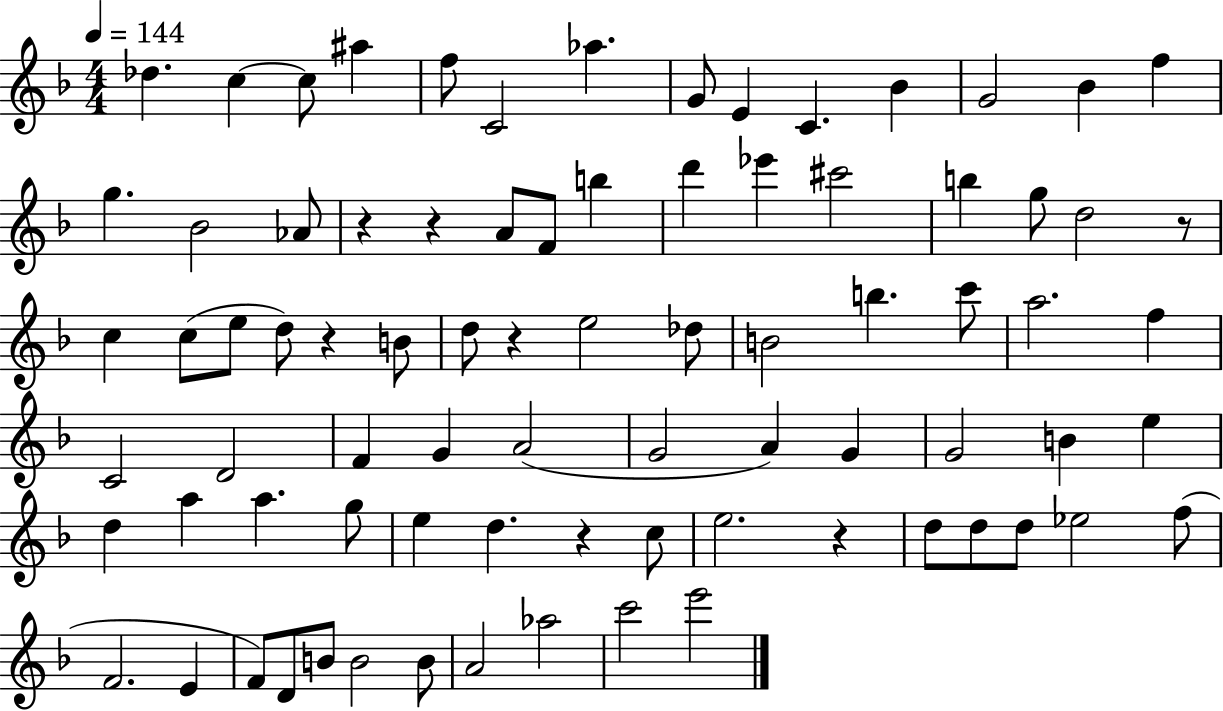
Db5/q. C5/q C5/e A#5/q F5/e C4/h Ab5/q. G4/e E4/q C4/q. Bb4/q G4/h Bb4/q F5/q G5/q. Bb4/h Ab4/e R/q R/q A4/e F4/e B5/q D6/q Eb6/q C#6/h B5/q G5/e D5/h R/e C5/q C5/e E5/e D5/e R/q B4/e D5/e R/q E5/h Db5/e B4/h B5/q. C6/e A5/h. F5/q C4/h D4/h F4/q G4/q A4/h G4/h A4/q G4/q G4/h B4/q E5/q D5/q A5/q A5/q. G5/e E5/q D5/q. R/q C5/e E5/h. R/q D5/e D5/e D5/e Eb5/h F5/e F4/h. E4/q F4/e D4/e B4/e B4/h B4/e A4/h Ab5/h C6/h E6/h